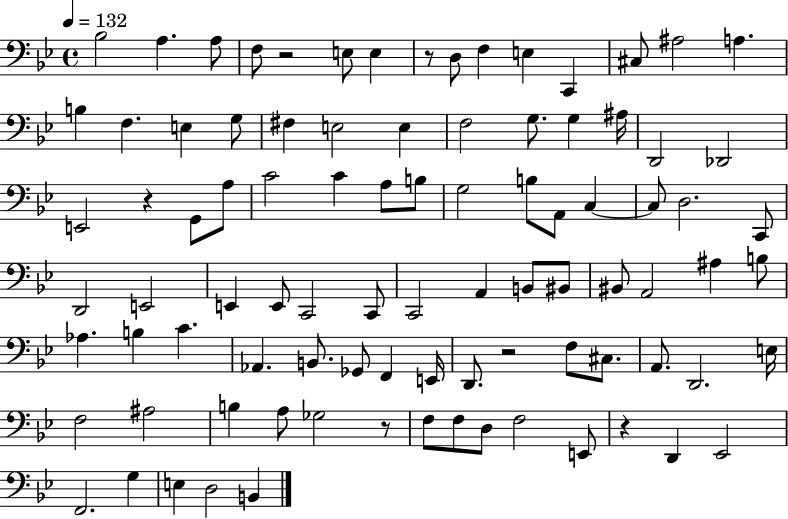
Bb3/h A3/q. A3/e F3/e R/h E3/e E3/q R/e D3/e F3/q E3/q C2/q C#3/e A#3/h A3/q. B3/q F3/q. E3/q G3/e F#3/q E3/h E3/q F3/h G3/e. G3/q A#3/s D2/h Db2/h E2/h R/q G2/e A3/e C4/h C4/q A3/e B3/e G3/h B3/e A2/e C3/q C3/e D3/h. C2/e D2/h E2/h E2/q E2/e C2/h C2/e C2/h A2/q B2/e B#2/e B#2/e A2/h A#3/q B3/e Ab3/q. B3/q C4/q. Ab2/q. B2/e. Gb2/e F2/q E2/s D2/e. R/h F3/e C#3/e. A2/e. D2/h. E3/s F3/h A#3/h B3/q A3/e Gb3/h R/e F3/e F3/e D3/e F3/h E2/e R/q D2/q Eb2/h F2/h. G3/q E3/q D3/h B2/q